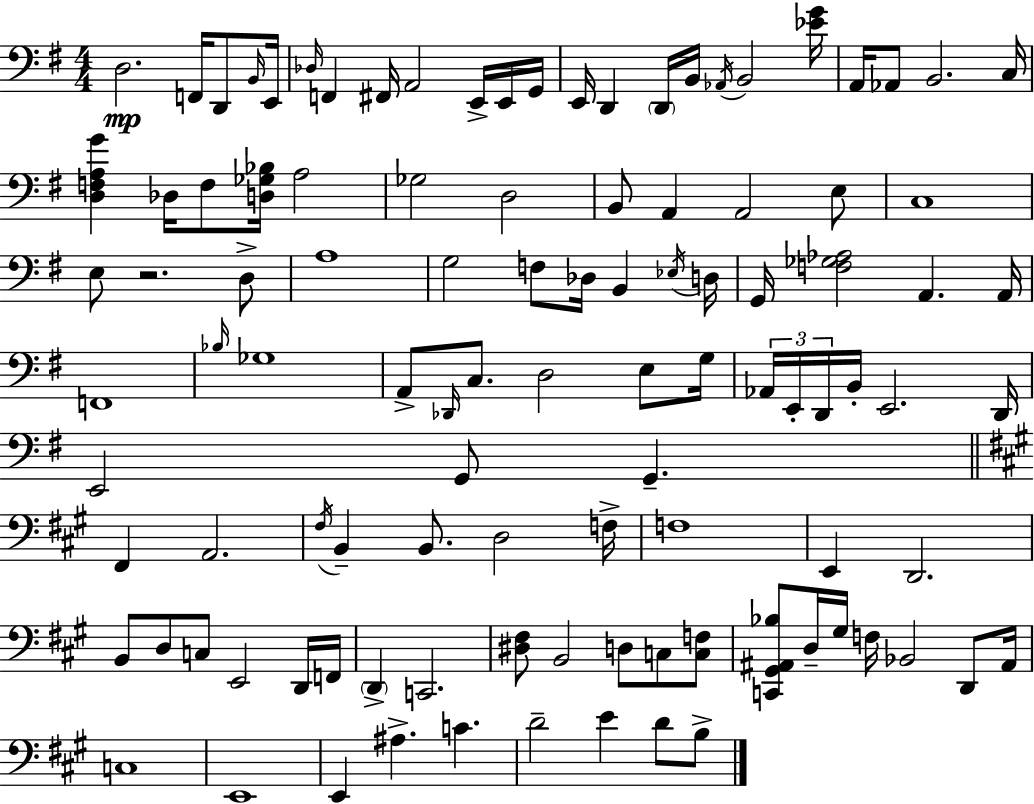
D3/h. F2/s D2/e {B2/s} E2/s {Db3/s} F2/q F#2/s A2/h E2/s E2/s G2/s E2/s D2/q D2/s B2/s {Ab2/s} B2/h [Eb4,G4]/s A2/s Ab2/e B2/h. C3/s [D3,F3,A3,G4]/q Db3/s F3/e [D3,Gb3,Bb3]/s A3/h Gb3/h D3/h B2/e A2/q A2/h E3/e C3/w E3/e R/h. D3/e A3/w G3/h F3/e Db3/s B2/q {Eb3/s} D3/s G2/s [F3,Gb3,Ab3]/h A2/q. A2/s F2/w {Bb3/s} Gb3/w A2/e {Db2/s} C3/e. D3/h E3/e G3/s 3(Ab2/s E2/s D2/s) B2/s E2/h. D2/s E2/h G2/e G2/q. F#2/q A2/h. {F#3/s} B2/q B2/e. D3/h F3/s F3/w E2/q D2/h. B2/e D3/e C3/e E2/h D2/s F2/s D2/q C2/h. [D#3,F#3]/e B2/h D3/e C3/e [C3,F3]/e [C2,G#2,A#2,Bb3]/e D3/s G#3/s F3/s Bb2/h D2/e A#2/s C3/w E2/w E2/q A#3/q. C4/q. D4/h E4/q D4/e B3/e